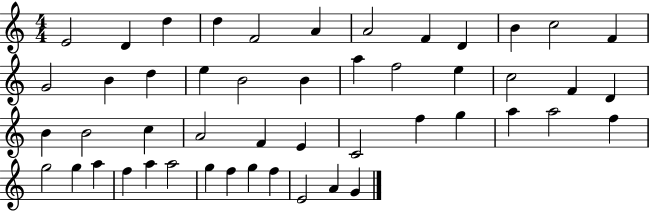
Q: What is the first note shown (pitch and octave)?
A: E4